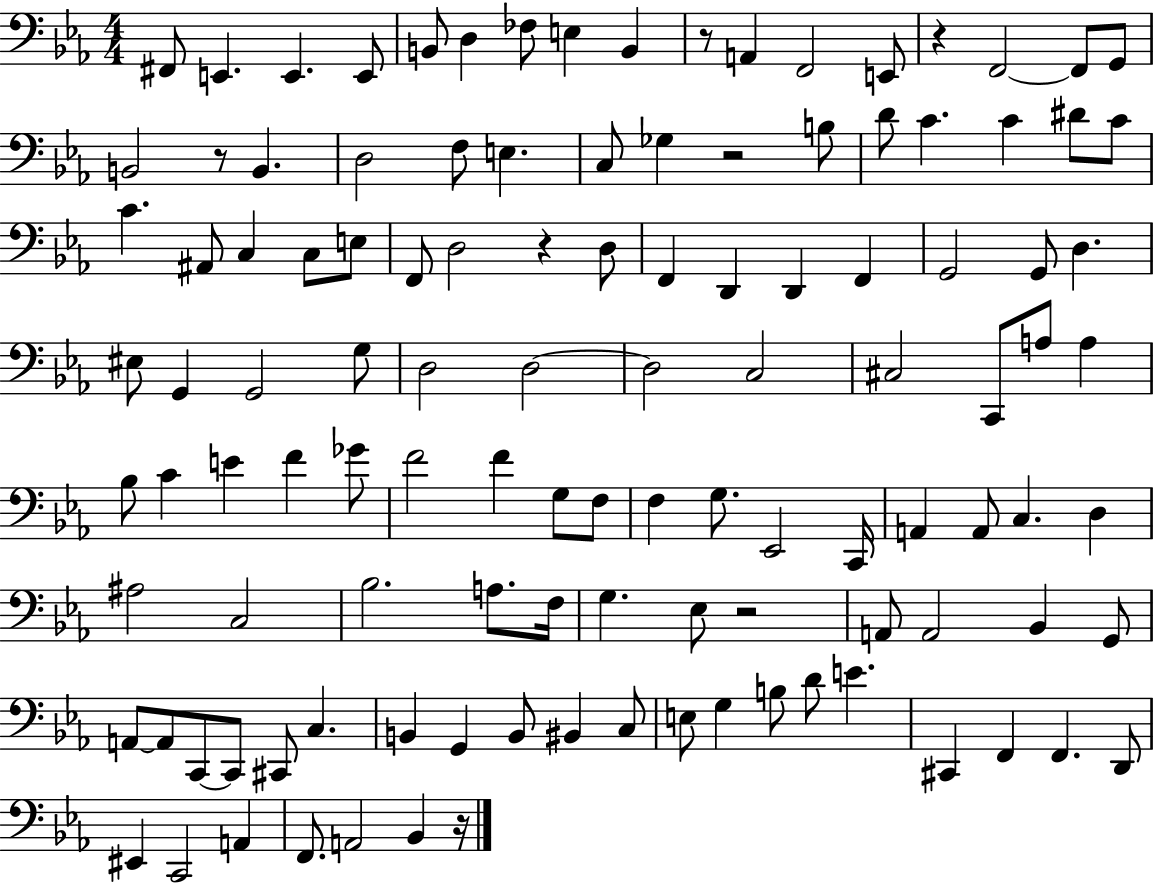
F#2/e E2/q. E2/q. E2/e B2/e D3/q Fb3/e E3/q B2/q R/e A2/q F2/h E2/e R/q F2/h F2/e G2/e B2/h R/e B2/q. D3/h F3/e E3/q. C3/e Gb3/q R/h B3/e D4/e C4/q. C4/q D#4/e C4/e C4/q. A#2/e C3/q C3/e E3/e F2/e D3/h R/q D3/e F2/q D2/q D2/q F2/q G2/h G2/e D3/q. E#3/e G2/q G2/h G3/e D3/h D3/h D3/h C3/h C#3/h C2/e A3/e A3/q Bb3/e C4/q E4/q F4/q Gb4/e F4/h F4/q G3/e F3/e F3/q G3/e. Eb2/h C2/s A2/q A2/e C3/q. D3/q A#3/h C3/h Bb3/h. A3/e. F3/s G3/q. Eb3/e R/h A2/e A2/h Bb2/q G2/e A2/e A2/e C2/e C2/e C#2/e C3/q. B2/q G2/q B2/e B#2/q C3/e E3/e G3/q B3/e D4/e E4/q. C#2/q F2/q F2/q. D2/e E#2/q C2/h A2/q F2/e. A2/h Bb2/q R/s